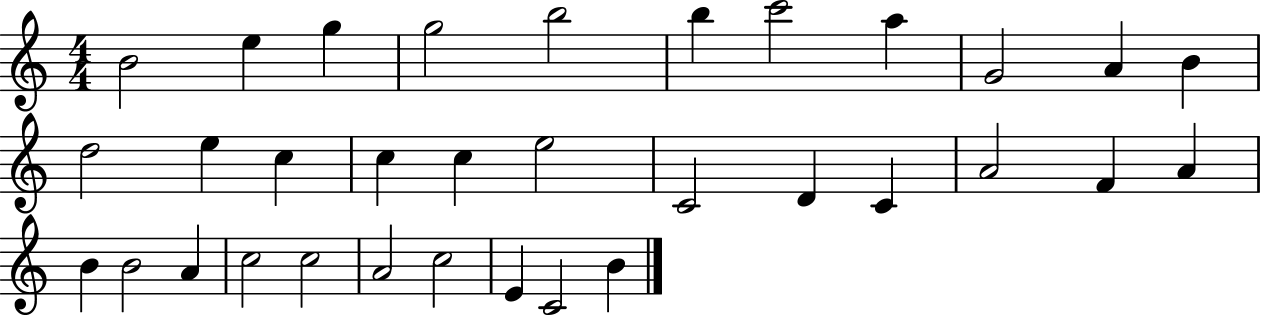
{
  \clef treble
  \numericTimeSignature
  \time 4/4
  \key c \major
  b'2 e''4 g''4 | g''2 b''2 | b''4 c'''2 a''4 | g'2 a'4 b'4 | \break d''2 e''4 c''4 | c''4 c''4 e''2 | c'2 d'4 c'4 | a'2 f'4 a'4 | \break b'4 b'2 a'4 | c''2 c''2 | a'2 c''2 | e'4 c'2 b'4 | \break \bar "|."
}